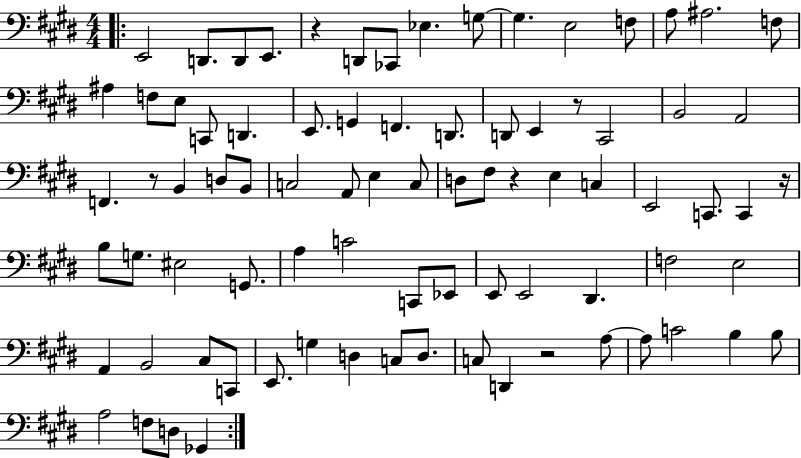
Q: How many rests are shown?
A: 6